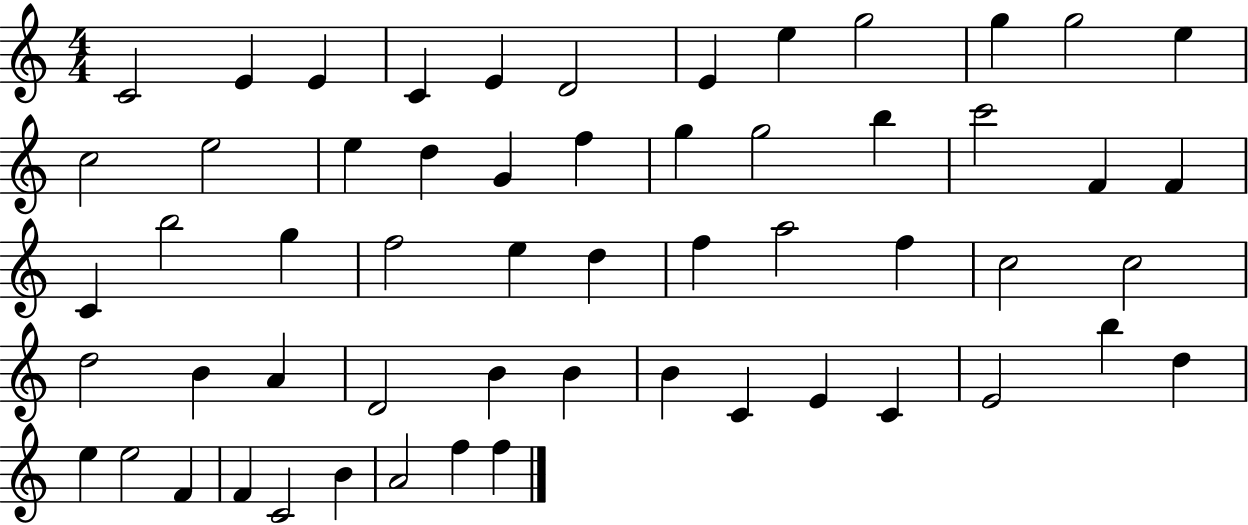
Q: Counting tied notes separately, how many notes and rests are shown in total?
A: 57